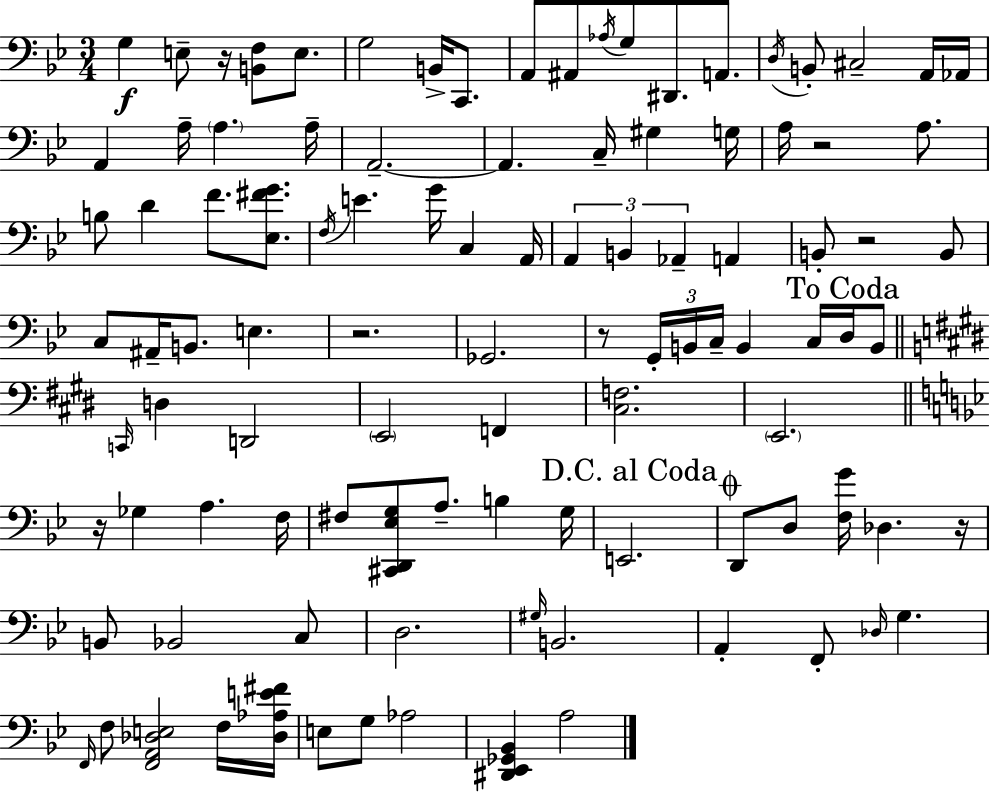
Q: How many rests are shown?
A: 7